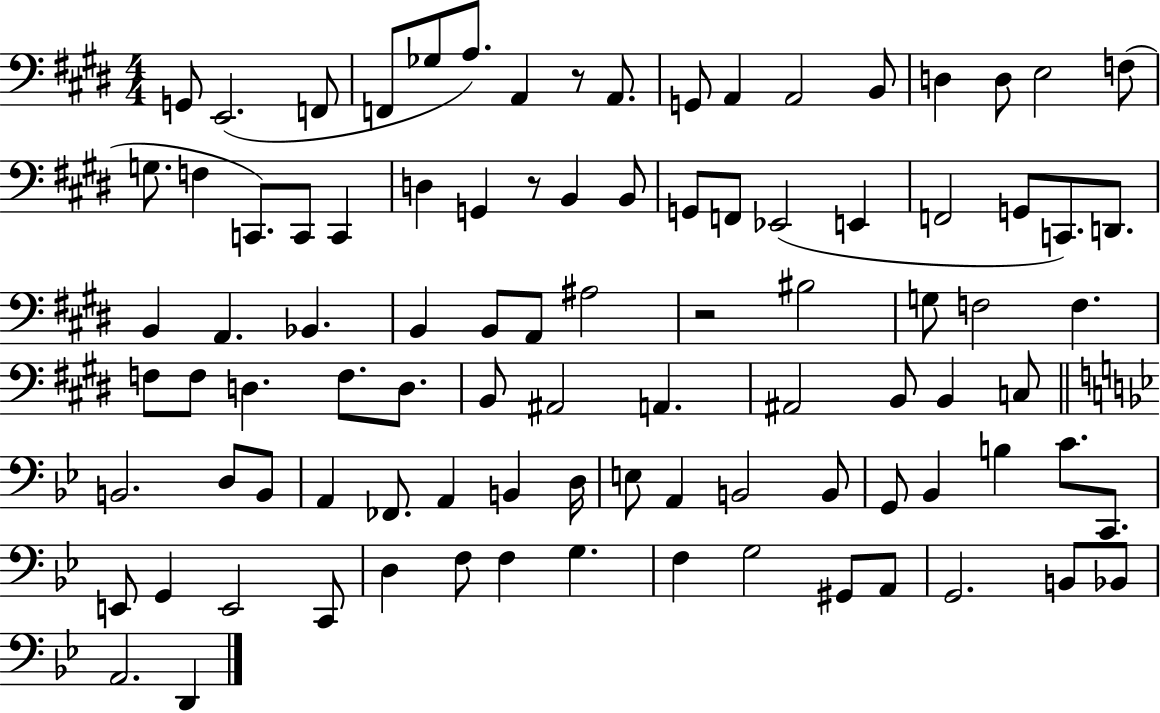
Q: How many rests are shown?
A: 3